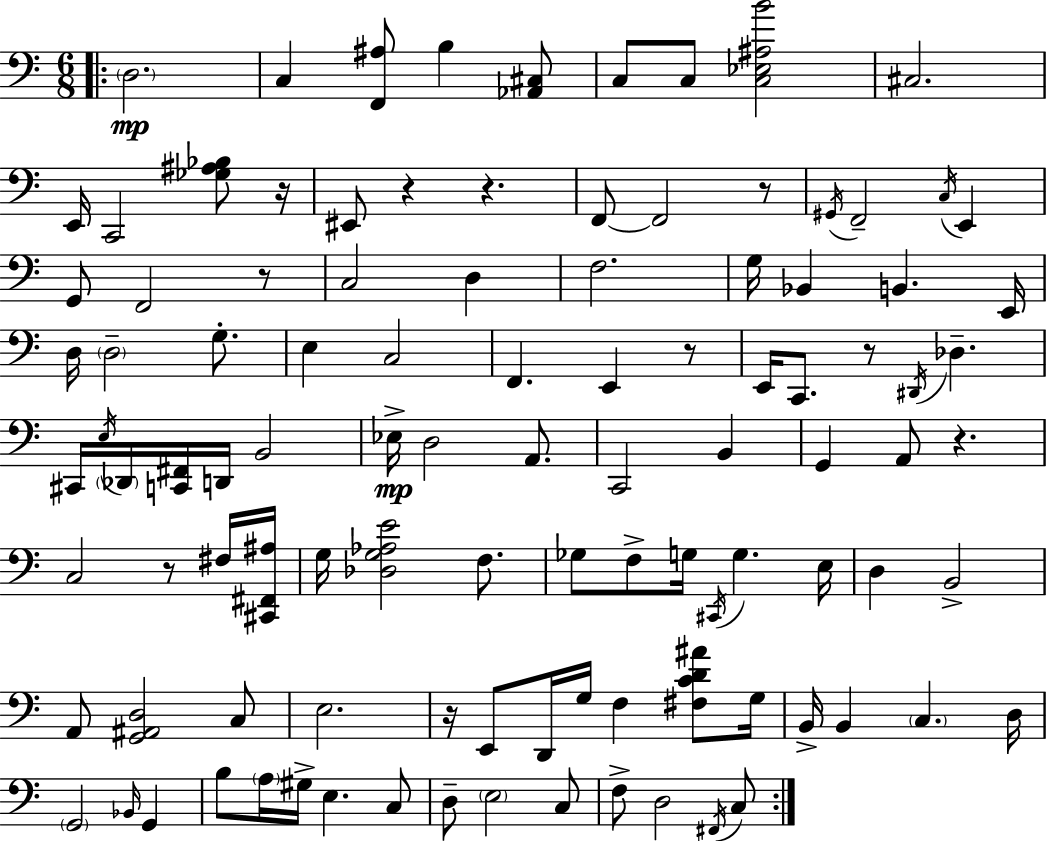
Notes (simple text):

D3/h. C3/q [F2,A#3]/e B3/q [Ab2,C#3]/e C3/e C3/e [C3,Eb3,A#3,B4]/h C#3/h. E2/s C2/h [Gb3,A#3,Bb3]/e R/s E#2/e R/q R/q. F2/e F2/h R/e {G#2/s} F2/h {C3/s} E2/q G2/e F2/h R/e C3/h D3/q F3/h. G3/s Bb2/q B2/q. E2/s D3/s D3/h G3/e. E3/q C3/h F2/q. E2/q R/e E2/s C2/e. R/e {D#2/s} Db3/q. C#2/s {E3/s} Db2/s [C2,F#2]/s D2/s B2/h Eb3/s D3/h A2/e. C2/h B2/q G2/q A2/e R/q. C3/h R/e F#3/s [C#2,F#2,A#3]/s G3/s [Db3,G3,Ab3,E4]/h F3/e. Gb3/e F3/e G3/s {C#2/s} G3/q. E3/s D3/q B2/h A2/e [G2,A#2,D3]/h C3/e E3/h. R/s E2/e D2/s G3/s F3/q [F#3,C4,D4,A#4]/e G3/s B2/s B2/q C3/q. D3/s G2/h {Bb2/s} G2/q B3/e A3/s G#3/s E3/q. C3/e D3/e E3/h C3/e F3/e D3/h {F#2/s} C3/e